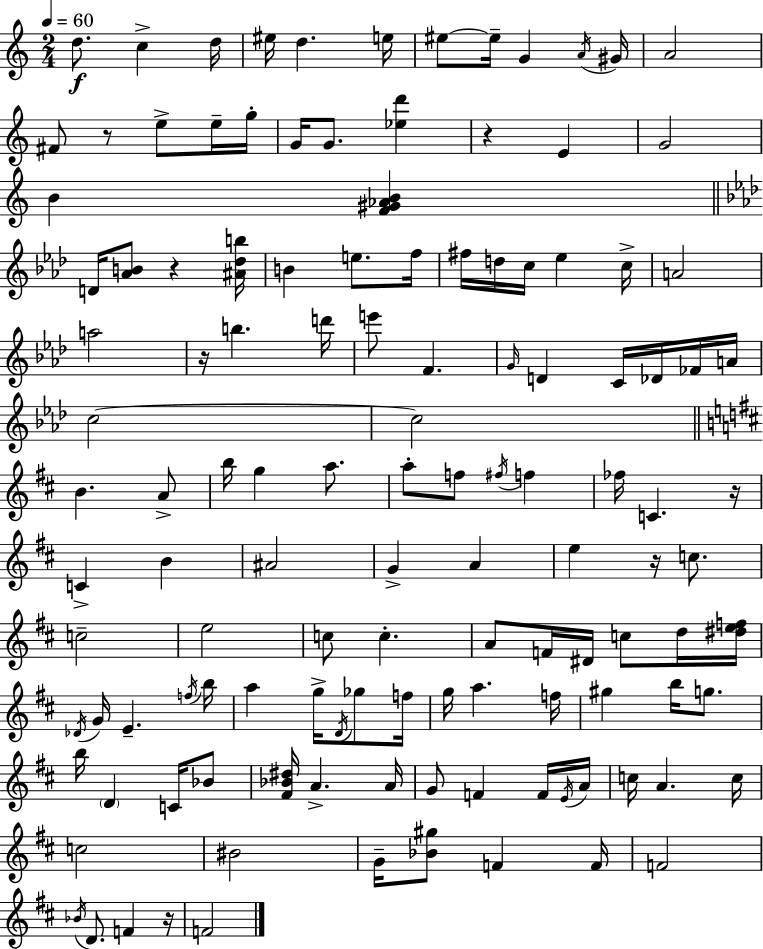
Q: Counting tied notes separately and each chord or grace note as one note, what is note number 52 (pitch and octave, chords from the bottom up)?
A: G5